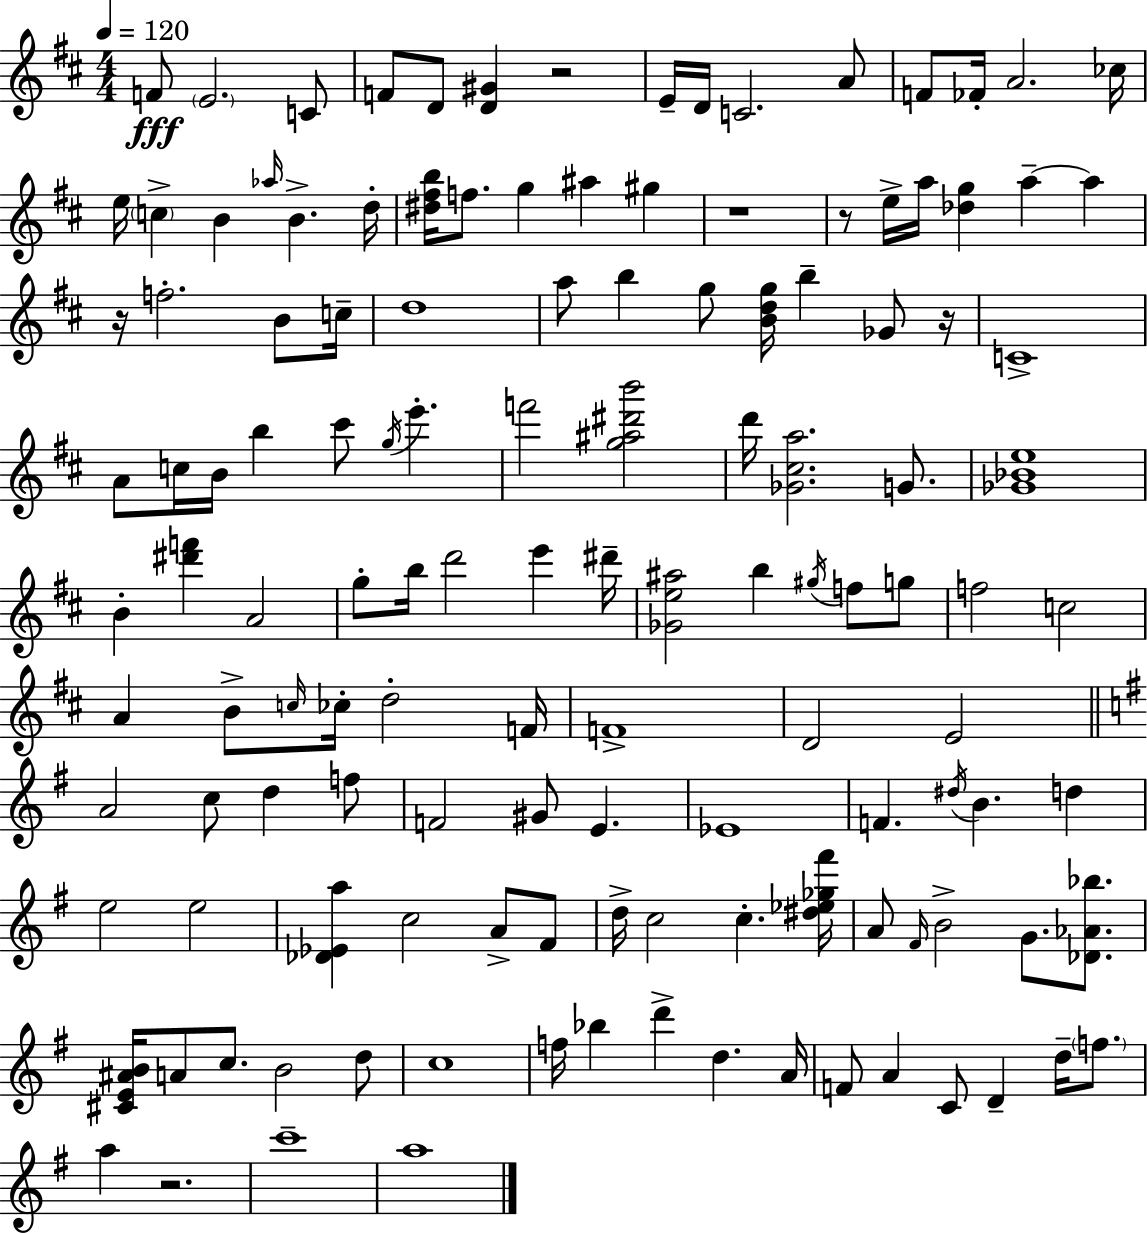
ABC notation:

X:1
T:
M:4/4
L:1/8
Q:1/4=120
K:D
!fff!=F E6 =C | =F D [D^G]2 z4 | !tenuto!E/2 D/2 =C6 A | =F ._F/2 A6 _c/2 |
e/2 !accent!=c2 B2 {_a/2} !accent!B3 .d/2 | [^dfb]/2 =f3/2 g2 ^a2 ^g2 | z8 | z !accent!e/2 a/2 [_dg]2 !tenuto!a2- a2 |
z/2 .=f6 B !tenuto!=c/2 | d8 | a b2 g [Bdg]/2 !tenuto!b2 _G z/2 | !accent!=C8 |
A =c/2 B/2 b2 ^c' {/g/2} .e'3 | =f'4 [g^a^d'b']4 | d'/2 [_Gca]6 =G3/2 | [_G_Be]8 |
.B2 [^d'=f']2 A4 | .g b/2 d'4 e'2 !tenuto!^d'/2 | [_Ge^a]4 b2 {/^g/2} =f =g | =f4 =c4 |
A2 !accent!B {=c/2} ._c/2 .d4 =F/2 | !accent!=F8 | D4 E4 ||
K:G
A4 c d2 =f | =F4 ^G E3 | _E8 | =F3 {/^d/2} B3 =d2 |
e4 e4 | [_D_Ea]2 c4 !accent!A F | !accent!d/2 c4 .c3 [^d_e_gf']/2 | A {F/2} !accent!B4 G3/2 [_D_A_b]3/2 |
[^CE^AB]/2 =A =c3/2 B4 d | c8 | =f/2 _b2 !accent!d'2 d3 A/2 | =F A2 C !tenuto!D2 !tenuto!d/2 =f3/2 |
a2 z6 | !tenuto!c'8 | a8 |]